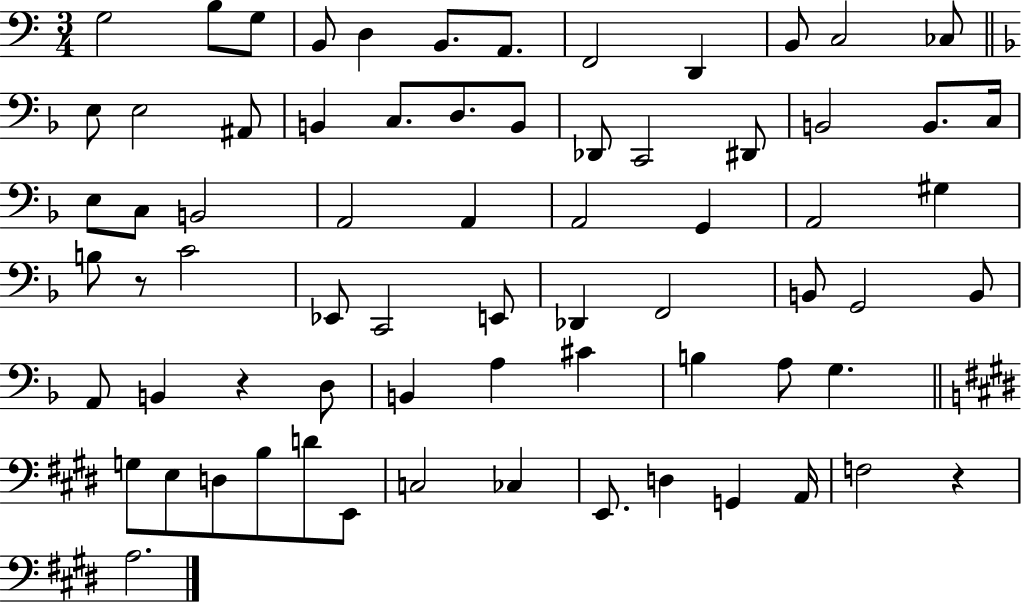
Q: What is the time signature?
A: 3/4